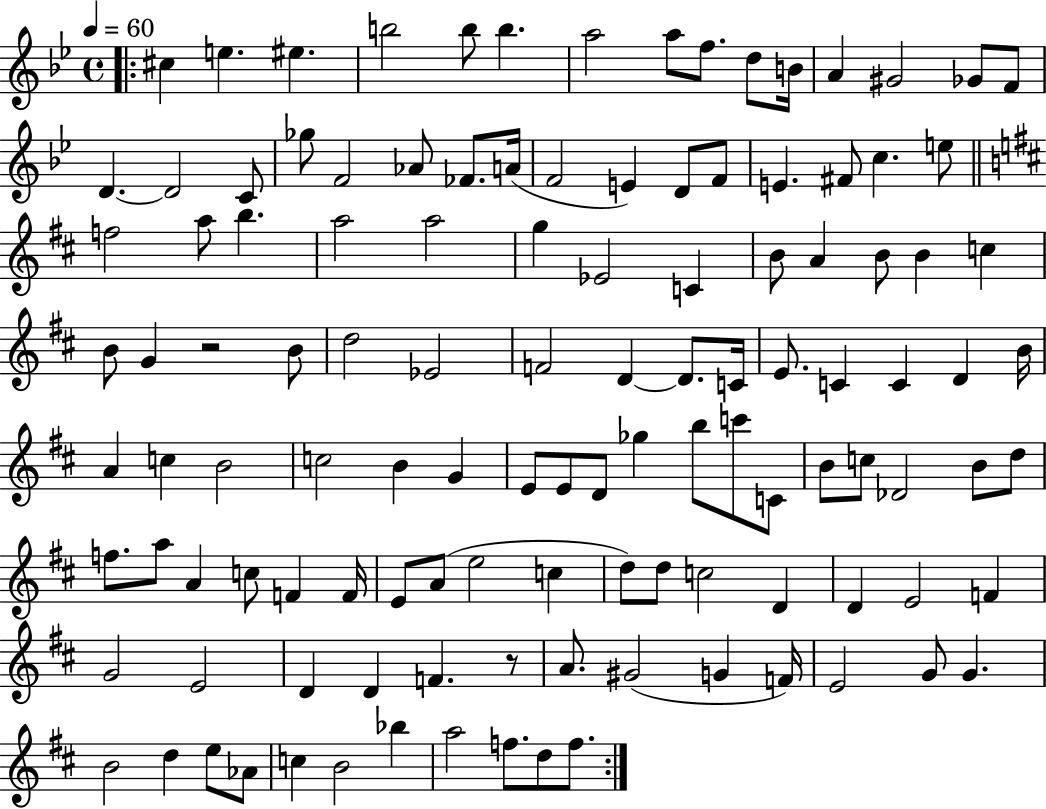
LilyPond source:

{
  \clef treble
  \time 4/4
  \defaultTimeSignature
  \key bes \major
  \tempo 4 = 60
  \repeat volta 2 { \bar ".|:" cis''4 e''4. eis''4. | b''2 b''8 b''4. | a''2 a''8 f''8. d''8 b'16 | a'4 gis'2 ges'8 f'8 | \break d'4.~ d'2 c'8 | ges''8 f'2 aes'8 fes'8. a'16( | f'2 e'4) d'8 f'8 | e'4. fis'8 c''4. e''8 | \break \bar "||" \break \key d \major f''2 a''8 b''4. | a''2 a''2 | g''4 ees'2 c'4 | b'8 a'4 b'8 b'4 c''4 | \break b'8 g'4 r2 b'8 | d''2 ees'2 | f'2 d'4~ d'8. c'16 | e'8. c'4 c'4 d'4 b'16 | \break a'4 c''4 b'2 | c''2 b'4 g'4 | e'8 e'8 d'8 ges''4 b''8 c'''8 c'8 | b'8 c''8 des'2 b'8 d''8 | \break f''8. a''8 a'4 c''8 f'4 f'16 | e'8 a'8( e''2 c''4 | d''8) d''8 c''2 d'4 | d'4 e'2 f'4 | \break g'2 e'2 | d'4 d'4 f'4. r8 | a'8. gis'2( g'4 f'16) | e'2 g'8 g'4. | \break b'2 d''4 e''8 aes'8 | c''4 b'2 bes''4 | a''2 f''8. d''8 f''8. | }
}